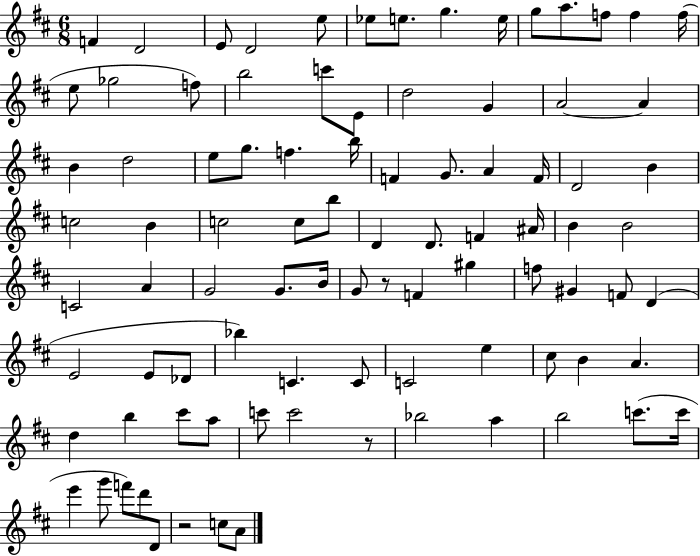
X:1
T:
M:6/8
L:1/8
K:D
=F2 D4 | E D4 e | _e =e3/2 g3 =e/2 | g a3/2 =f =f2 (=f/2 |
e _g4 =f) | b4 =c' E | d4 G2 | A4- A2 |
B2 d4 | e g3/2 =f3 b/2 | =F2 G3/2 A2 =F/2 | D4 B2 |
=c4 B2 | =c4 =c b | D2 D3/2 =F2 ^A/2 | B2 B4 |
=C4 A2 | G4 G3/2 B/2 | G z =F2 ^g2 | =f ^G2 =F (D2 |
E4 E _D | _b2) =C3 =C | =C4 e2 | c B2 A3 |
d2 b2 c' a | =c' =c'4 z | _b4 a2 | b4 (=c'3/2 =c'/2 |
e'2 g' =f') d' D | z4 =c A |]